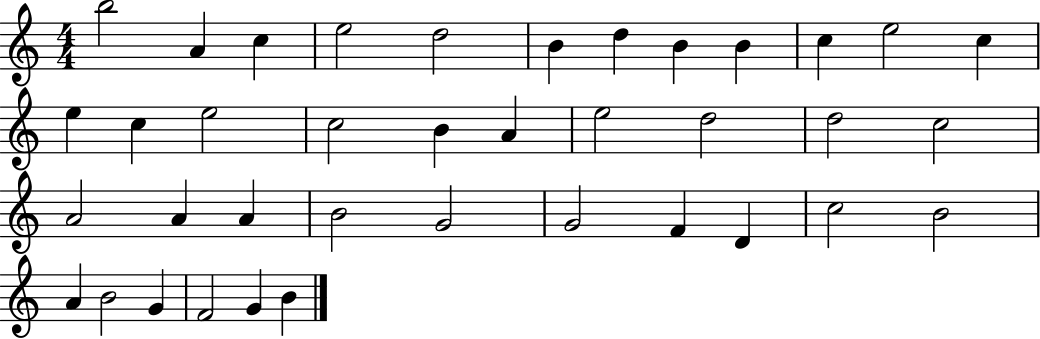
{
  \clef treble
  \numericTimeSignature
  \time 4/4
  \key c \major
  b''2 a'4 c''4 | e''2 d''2 | b'4 d''4 b'4 b'4 | c''4 e''2 c''4 | \break e''4 c''4 e''2 | c''2 b'4 a'4 | e''2 d''2 | d''2 c''2 | \break a'2 a'4 a'4 | b'2 g'2 | g'2 f'4 d'4 | c''2 b'2 | \break a'4 b'2 g'4 | f'2 g'4 b'4 | \bar "|."
}